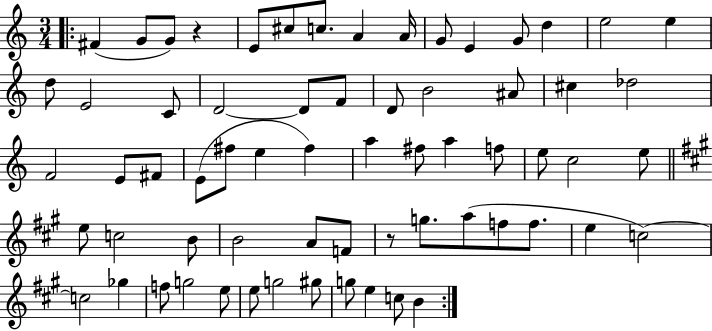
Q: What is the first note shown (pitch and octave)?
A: F#4